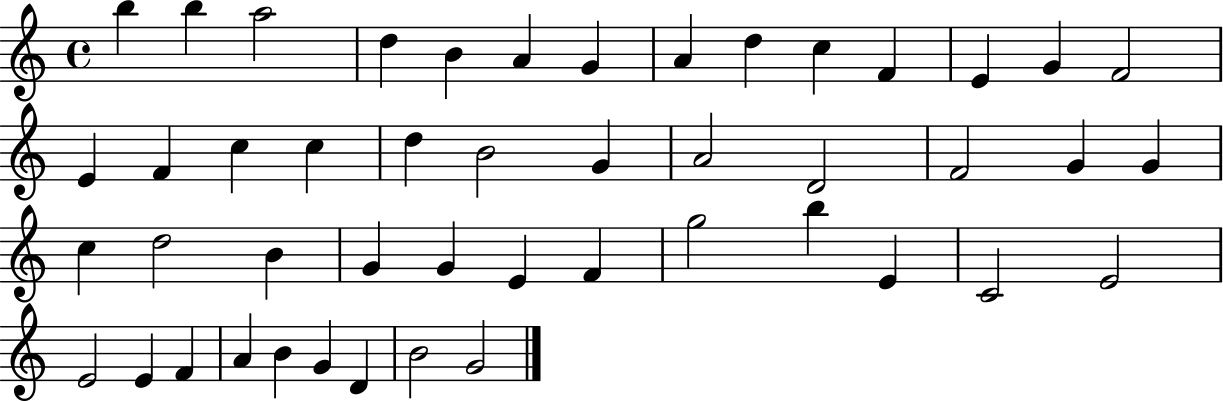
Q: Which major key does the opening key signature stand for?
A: C major